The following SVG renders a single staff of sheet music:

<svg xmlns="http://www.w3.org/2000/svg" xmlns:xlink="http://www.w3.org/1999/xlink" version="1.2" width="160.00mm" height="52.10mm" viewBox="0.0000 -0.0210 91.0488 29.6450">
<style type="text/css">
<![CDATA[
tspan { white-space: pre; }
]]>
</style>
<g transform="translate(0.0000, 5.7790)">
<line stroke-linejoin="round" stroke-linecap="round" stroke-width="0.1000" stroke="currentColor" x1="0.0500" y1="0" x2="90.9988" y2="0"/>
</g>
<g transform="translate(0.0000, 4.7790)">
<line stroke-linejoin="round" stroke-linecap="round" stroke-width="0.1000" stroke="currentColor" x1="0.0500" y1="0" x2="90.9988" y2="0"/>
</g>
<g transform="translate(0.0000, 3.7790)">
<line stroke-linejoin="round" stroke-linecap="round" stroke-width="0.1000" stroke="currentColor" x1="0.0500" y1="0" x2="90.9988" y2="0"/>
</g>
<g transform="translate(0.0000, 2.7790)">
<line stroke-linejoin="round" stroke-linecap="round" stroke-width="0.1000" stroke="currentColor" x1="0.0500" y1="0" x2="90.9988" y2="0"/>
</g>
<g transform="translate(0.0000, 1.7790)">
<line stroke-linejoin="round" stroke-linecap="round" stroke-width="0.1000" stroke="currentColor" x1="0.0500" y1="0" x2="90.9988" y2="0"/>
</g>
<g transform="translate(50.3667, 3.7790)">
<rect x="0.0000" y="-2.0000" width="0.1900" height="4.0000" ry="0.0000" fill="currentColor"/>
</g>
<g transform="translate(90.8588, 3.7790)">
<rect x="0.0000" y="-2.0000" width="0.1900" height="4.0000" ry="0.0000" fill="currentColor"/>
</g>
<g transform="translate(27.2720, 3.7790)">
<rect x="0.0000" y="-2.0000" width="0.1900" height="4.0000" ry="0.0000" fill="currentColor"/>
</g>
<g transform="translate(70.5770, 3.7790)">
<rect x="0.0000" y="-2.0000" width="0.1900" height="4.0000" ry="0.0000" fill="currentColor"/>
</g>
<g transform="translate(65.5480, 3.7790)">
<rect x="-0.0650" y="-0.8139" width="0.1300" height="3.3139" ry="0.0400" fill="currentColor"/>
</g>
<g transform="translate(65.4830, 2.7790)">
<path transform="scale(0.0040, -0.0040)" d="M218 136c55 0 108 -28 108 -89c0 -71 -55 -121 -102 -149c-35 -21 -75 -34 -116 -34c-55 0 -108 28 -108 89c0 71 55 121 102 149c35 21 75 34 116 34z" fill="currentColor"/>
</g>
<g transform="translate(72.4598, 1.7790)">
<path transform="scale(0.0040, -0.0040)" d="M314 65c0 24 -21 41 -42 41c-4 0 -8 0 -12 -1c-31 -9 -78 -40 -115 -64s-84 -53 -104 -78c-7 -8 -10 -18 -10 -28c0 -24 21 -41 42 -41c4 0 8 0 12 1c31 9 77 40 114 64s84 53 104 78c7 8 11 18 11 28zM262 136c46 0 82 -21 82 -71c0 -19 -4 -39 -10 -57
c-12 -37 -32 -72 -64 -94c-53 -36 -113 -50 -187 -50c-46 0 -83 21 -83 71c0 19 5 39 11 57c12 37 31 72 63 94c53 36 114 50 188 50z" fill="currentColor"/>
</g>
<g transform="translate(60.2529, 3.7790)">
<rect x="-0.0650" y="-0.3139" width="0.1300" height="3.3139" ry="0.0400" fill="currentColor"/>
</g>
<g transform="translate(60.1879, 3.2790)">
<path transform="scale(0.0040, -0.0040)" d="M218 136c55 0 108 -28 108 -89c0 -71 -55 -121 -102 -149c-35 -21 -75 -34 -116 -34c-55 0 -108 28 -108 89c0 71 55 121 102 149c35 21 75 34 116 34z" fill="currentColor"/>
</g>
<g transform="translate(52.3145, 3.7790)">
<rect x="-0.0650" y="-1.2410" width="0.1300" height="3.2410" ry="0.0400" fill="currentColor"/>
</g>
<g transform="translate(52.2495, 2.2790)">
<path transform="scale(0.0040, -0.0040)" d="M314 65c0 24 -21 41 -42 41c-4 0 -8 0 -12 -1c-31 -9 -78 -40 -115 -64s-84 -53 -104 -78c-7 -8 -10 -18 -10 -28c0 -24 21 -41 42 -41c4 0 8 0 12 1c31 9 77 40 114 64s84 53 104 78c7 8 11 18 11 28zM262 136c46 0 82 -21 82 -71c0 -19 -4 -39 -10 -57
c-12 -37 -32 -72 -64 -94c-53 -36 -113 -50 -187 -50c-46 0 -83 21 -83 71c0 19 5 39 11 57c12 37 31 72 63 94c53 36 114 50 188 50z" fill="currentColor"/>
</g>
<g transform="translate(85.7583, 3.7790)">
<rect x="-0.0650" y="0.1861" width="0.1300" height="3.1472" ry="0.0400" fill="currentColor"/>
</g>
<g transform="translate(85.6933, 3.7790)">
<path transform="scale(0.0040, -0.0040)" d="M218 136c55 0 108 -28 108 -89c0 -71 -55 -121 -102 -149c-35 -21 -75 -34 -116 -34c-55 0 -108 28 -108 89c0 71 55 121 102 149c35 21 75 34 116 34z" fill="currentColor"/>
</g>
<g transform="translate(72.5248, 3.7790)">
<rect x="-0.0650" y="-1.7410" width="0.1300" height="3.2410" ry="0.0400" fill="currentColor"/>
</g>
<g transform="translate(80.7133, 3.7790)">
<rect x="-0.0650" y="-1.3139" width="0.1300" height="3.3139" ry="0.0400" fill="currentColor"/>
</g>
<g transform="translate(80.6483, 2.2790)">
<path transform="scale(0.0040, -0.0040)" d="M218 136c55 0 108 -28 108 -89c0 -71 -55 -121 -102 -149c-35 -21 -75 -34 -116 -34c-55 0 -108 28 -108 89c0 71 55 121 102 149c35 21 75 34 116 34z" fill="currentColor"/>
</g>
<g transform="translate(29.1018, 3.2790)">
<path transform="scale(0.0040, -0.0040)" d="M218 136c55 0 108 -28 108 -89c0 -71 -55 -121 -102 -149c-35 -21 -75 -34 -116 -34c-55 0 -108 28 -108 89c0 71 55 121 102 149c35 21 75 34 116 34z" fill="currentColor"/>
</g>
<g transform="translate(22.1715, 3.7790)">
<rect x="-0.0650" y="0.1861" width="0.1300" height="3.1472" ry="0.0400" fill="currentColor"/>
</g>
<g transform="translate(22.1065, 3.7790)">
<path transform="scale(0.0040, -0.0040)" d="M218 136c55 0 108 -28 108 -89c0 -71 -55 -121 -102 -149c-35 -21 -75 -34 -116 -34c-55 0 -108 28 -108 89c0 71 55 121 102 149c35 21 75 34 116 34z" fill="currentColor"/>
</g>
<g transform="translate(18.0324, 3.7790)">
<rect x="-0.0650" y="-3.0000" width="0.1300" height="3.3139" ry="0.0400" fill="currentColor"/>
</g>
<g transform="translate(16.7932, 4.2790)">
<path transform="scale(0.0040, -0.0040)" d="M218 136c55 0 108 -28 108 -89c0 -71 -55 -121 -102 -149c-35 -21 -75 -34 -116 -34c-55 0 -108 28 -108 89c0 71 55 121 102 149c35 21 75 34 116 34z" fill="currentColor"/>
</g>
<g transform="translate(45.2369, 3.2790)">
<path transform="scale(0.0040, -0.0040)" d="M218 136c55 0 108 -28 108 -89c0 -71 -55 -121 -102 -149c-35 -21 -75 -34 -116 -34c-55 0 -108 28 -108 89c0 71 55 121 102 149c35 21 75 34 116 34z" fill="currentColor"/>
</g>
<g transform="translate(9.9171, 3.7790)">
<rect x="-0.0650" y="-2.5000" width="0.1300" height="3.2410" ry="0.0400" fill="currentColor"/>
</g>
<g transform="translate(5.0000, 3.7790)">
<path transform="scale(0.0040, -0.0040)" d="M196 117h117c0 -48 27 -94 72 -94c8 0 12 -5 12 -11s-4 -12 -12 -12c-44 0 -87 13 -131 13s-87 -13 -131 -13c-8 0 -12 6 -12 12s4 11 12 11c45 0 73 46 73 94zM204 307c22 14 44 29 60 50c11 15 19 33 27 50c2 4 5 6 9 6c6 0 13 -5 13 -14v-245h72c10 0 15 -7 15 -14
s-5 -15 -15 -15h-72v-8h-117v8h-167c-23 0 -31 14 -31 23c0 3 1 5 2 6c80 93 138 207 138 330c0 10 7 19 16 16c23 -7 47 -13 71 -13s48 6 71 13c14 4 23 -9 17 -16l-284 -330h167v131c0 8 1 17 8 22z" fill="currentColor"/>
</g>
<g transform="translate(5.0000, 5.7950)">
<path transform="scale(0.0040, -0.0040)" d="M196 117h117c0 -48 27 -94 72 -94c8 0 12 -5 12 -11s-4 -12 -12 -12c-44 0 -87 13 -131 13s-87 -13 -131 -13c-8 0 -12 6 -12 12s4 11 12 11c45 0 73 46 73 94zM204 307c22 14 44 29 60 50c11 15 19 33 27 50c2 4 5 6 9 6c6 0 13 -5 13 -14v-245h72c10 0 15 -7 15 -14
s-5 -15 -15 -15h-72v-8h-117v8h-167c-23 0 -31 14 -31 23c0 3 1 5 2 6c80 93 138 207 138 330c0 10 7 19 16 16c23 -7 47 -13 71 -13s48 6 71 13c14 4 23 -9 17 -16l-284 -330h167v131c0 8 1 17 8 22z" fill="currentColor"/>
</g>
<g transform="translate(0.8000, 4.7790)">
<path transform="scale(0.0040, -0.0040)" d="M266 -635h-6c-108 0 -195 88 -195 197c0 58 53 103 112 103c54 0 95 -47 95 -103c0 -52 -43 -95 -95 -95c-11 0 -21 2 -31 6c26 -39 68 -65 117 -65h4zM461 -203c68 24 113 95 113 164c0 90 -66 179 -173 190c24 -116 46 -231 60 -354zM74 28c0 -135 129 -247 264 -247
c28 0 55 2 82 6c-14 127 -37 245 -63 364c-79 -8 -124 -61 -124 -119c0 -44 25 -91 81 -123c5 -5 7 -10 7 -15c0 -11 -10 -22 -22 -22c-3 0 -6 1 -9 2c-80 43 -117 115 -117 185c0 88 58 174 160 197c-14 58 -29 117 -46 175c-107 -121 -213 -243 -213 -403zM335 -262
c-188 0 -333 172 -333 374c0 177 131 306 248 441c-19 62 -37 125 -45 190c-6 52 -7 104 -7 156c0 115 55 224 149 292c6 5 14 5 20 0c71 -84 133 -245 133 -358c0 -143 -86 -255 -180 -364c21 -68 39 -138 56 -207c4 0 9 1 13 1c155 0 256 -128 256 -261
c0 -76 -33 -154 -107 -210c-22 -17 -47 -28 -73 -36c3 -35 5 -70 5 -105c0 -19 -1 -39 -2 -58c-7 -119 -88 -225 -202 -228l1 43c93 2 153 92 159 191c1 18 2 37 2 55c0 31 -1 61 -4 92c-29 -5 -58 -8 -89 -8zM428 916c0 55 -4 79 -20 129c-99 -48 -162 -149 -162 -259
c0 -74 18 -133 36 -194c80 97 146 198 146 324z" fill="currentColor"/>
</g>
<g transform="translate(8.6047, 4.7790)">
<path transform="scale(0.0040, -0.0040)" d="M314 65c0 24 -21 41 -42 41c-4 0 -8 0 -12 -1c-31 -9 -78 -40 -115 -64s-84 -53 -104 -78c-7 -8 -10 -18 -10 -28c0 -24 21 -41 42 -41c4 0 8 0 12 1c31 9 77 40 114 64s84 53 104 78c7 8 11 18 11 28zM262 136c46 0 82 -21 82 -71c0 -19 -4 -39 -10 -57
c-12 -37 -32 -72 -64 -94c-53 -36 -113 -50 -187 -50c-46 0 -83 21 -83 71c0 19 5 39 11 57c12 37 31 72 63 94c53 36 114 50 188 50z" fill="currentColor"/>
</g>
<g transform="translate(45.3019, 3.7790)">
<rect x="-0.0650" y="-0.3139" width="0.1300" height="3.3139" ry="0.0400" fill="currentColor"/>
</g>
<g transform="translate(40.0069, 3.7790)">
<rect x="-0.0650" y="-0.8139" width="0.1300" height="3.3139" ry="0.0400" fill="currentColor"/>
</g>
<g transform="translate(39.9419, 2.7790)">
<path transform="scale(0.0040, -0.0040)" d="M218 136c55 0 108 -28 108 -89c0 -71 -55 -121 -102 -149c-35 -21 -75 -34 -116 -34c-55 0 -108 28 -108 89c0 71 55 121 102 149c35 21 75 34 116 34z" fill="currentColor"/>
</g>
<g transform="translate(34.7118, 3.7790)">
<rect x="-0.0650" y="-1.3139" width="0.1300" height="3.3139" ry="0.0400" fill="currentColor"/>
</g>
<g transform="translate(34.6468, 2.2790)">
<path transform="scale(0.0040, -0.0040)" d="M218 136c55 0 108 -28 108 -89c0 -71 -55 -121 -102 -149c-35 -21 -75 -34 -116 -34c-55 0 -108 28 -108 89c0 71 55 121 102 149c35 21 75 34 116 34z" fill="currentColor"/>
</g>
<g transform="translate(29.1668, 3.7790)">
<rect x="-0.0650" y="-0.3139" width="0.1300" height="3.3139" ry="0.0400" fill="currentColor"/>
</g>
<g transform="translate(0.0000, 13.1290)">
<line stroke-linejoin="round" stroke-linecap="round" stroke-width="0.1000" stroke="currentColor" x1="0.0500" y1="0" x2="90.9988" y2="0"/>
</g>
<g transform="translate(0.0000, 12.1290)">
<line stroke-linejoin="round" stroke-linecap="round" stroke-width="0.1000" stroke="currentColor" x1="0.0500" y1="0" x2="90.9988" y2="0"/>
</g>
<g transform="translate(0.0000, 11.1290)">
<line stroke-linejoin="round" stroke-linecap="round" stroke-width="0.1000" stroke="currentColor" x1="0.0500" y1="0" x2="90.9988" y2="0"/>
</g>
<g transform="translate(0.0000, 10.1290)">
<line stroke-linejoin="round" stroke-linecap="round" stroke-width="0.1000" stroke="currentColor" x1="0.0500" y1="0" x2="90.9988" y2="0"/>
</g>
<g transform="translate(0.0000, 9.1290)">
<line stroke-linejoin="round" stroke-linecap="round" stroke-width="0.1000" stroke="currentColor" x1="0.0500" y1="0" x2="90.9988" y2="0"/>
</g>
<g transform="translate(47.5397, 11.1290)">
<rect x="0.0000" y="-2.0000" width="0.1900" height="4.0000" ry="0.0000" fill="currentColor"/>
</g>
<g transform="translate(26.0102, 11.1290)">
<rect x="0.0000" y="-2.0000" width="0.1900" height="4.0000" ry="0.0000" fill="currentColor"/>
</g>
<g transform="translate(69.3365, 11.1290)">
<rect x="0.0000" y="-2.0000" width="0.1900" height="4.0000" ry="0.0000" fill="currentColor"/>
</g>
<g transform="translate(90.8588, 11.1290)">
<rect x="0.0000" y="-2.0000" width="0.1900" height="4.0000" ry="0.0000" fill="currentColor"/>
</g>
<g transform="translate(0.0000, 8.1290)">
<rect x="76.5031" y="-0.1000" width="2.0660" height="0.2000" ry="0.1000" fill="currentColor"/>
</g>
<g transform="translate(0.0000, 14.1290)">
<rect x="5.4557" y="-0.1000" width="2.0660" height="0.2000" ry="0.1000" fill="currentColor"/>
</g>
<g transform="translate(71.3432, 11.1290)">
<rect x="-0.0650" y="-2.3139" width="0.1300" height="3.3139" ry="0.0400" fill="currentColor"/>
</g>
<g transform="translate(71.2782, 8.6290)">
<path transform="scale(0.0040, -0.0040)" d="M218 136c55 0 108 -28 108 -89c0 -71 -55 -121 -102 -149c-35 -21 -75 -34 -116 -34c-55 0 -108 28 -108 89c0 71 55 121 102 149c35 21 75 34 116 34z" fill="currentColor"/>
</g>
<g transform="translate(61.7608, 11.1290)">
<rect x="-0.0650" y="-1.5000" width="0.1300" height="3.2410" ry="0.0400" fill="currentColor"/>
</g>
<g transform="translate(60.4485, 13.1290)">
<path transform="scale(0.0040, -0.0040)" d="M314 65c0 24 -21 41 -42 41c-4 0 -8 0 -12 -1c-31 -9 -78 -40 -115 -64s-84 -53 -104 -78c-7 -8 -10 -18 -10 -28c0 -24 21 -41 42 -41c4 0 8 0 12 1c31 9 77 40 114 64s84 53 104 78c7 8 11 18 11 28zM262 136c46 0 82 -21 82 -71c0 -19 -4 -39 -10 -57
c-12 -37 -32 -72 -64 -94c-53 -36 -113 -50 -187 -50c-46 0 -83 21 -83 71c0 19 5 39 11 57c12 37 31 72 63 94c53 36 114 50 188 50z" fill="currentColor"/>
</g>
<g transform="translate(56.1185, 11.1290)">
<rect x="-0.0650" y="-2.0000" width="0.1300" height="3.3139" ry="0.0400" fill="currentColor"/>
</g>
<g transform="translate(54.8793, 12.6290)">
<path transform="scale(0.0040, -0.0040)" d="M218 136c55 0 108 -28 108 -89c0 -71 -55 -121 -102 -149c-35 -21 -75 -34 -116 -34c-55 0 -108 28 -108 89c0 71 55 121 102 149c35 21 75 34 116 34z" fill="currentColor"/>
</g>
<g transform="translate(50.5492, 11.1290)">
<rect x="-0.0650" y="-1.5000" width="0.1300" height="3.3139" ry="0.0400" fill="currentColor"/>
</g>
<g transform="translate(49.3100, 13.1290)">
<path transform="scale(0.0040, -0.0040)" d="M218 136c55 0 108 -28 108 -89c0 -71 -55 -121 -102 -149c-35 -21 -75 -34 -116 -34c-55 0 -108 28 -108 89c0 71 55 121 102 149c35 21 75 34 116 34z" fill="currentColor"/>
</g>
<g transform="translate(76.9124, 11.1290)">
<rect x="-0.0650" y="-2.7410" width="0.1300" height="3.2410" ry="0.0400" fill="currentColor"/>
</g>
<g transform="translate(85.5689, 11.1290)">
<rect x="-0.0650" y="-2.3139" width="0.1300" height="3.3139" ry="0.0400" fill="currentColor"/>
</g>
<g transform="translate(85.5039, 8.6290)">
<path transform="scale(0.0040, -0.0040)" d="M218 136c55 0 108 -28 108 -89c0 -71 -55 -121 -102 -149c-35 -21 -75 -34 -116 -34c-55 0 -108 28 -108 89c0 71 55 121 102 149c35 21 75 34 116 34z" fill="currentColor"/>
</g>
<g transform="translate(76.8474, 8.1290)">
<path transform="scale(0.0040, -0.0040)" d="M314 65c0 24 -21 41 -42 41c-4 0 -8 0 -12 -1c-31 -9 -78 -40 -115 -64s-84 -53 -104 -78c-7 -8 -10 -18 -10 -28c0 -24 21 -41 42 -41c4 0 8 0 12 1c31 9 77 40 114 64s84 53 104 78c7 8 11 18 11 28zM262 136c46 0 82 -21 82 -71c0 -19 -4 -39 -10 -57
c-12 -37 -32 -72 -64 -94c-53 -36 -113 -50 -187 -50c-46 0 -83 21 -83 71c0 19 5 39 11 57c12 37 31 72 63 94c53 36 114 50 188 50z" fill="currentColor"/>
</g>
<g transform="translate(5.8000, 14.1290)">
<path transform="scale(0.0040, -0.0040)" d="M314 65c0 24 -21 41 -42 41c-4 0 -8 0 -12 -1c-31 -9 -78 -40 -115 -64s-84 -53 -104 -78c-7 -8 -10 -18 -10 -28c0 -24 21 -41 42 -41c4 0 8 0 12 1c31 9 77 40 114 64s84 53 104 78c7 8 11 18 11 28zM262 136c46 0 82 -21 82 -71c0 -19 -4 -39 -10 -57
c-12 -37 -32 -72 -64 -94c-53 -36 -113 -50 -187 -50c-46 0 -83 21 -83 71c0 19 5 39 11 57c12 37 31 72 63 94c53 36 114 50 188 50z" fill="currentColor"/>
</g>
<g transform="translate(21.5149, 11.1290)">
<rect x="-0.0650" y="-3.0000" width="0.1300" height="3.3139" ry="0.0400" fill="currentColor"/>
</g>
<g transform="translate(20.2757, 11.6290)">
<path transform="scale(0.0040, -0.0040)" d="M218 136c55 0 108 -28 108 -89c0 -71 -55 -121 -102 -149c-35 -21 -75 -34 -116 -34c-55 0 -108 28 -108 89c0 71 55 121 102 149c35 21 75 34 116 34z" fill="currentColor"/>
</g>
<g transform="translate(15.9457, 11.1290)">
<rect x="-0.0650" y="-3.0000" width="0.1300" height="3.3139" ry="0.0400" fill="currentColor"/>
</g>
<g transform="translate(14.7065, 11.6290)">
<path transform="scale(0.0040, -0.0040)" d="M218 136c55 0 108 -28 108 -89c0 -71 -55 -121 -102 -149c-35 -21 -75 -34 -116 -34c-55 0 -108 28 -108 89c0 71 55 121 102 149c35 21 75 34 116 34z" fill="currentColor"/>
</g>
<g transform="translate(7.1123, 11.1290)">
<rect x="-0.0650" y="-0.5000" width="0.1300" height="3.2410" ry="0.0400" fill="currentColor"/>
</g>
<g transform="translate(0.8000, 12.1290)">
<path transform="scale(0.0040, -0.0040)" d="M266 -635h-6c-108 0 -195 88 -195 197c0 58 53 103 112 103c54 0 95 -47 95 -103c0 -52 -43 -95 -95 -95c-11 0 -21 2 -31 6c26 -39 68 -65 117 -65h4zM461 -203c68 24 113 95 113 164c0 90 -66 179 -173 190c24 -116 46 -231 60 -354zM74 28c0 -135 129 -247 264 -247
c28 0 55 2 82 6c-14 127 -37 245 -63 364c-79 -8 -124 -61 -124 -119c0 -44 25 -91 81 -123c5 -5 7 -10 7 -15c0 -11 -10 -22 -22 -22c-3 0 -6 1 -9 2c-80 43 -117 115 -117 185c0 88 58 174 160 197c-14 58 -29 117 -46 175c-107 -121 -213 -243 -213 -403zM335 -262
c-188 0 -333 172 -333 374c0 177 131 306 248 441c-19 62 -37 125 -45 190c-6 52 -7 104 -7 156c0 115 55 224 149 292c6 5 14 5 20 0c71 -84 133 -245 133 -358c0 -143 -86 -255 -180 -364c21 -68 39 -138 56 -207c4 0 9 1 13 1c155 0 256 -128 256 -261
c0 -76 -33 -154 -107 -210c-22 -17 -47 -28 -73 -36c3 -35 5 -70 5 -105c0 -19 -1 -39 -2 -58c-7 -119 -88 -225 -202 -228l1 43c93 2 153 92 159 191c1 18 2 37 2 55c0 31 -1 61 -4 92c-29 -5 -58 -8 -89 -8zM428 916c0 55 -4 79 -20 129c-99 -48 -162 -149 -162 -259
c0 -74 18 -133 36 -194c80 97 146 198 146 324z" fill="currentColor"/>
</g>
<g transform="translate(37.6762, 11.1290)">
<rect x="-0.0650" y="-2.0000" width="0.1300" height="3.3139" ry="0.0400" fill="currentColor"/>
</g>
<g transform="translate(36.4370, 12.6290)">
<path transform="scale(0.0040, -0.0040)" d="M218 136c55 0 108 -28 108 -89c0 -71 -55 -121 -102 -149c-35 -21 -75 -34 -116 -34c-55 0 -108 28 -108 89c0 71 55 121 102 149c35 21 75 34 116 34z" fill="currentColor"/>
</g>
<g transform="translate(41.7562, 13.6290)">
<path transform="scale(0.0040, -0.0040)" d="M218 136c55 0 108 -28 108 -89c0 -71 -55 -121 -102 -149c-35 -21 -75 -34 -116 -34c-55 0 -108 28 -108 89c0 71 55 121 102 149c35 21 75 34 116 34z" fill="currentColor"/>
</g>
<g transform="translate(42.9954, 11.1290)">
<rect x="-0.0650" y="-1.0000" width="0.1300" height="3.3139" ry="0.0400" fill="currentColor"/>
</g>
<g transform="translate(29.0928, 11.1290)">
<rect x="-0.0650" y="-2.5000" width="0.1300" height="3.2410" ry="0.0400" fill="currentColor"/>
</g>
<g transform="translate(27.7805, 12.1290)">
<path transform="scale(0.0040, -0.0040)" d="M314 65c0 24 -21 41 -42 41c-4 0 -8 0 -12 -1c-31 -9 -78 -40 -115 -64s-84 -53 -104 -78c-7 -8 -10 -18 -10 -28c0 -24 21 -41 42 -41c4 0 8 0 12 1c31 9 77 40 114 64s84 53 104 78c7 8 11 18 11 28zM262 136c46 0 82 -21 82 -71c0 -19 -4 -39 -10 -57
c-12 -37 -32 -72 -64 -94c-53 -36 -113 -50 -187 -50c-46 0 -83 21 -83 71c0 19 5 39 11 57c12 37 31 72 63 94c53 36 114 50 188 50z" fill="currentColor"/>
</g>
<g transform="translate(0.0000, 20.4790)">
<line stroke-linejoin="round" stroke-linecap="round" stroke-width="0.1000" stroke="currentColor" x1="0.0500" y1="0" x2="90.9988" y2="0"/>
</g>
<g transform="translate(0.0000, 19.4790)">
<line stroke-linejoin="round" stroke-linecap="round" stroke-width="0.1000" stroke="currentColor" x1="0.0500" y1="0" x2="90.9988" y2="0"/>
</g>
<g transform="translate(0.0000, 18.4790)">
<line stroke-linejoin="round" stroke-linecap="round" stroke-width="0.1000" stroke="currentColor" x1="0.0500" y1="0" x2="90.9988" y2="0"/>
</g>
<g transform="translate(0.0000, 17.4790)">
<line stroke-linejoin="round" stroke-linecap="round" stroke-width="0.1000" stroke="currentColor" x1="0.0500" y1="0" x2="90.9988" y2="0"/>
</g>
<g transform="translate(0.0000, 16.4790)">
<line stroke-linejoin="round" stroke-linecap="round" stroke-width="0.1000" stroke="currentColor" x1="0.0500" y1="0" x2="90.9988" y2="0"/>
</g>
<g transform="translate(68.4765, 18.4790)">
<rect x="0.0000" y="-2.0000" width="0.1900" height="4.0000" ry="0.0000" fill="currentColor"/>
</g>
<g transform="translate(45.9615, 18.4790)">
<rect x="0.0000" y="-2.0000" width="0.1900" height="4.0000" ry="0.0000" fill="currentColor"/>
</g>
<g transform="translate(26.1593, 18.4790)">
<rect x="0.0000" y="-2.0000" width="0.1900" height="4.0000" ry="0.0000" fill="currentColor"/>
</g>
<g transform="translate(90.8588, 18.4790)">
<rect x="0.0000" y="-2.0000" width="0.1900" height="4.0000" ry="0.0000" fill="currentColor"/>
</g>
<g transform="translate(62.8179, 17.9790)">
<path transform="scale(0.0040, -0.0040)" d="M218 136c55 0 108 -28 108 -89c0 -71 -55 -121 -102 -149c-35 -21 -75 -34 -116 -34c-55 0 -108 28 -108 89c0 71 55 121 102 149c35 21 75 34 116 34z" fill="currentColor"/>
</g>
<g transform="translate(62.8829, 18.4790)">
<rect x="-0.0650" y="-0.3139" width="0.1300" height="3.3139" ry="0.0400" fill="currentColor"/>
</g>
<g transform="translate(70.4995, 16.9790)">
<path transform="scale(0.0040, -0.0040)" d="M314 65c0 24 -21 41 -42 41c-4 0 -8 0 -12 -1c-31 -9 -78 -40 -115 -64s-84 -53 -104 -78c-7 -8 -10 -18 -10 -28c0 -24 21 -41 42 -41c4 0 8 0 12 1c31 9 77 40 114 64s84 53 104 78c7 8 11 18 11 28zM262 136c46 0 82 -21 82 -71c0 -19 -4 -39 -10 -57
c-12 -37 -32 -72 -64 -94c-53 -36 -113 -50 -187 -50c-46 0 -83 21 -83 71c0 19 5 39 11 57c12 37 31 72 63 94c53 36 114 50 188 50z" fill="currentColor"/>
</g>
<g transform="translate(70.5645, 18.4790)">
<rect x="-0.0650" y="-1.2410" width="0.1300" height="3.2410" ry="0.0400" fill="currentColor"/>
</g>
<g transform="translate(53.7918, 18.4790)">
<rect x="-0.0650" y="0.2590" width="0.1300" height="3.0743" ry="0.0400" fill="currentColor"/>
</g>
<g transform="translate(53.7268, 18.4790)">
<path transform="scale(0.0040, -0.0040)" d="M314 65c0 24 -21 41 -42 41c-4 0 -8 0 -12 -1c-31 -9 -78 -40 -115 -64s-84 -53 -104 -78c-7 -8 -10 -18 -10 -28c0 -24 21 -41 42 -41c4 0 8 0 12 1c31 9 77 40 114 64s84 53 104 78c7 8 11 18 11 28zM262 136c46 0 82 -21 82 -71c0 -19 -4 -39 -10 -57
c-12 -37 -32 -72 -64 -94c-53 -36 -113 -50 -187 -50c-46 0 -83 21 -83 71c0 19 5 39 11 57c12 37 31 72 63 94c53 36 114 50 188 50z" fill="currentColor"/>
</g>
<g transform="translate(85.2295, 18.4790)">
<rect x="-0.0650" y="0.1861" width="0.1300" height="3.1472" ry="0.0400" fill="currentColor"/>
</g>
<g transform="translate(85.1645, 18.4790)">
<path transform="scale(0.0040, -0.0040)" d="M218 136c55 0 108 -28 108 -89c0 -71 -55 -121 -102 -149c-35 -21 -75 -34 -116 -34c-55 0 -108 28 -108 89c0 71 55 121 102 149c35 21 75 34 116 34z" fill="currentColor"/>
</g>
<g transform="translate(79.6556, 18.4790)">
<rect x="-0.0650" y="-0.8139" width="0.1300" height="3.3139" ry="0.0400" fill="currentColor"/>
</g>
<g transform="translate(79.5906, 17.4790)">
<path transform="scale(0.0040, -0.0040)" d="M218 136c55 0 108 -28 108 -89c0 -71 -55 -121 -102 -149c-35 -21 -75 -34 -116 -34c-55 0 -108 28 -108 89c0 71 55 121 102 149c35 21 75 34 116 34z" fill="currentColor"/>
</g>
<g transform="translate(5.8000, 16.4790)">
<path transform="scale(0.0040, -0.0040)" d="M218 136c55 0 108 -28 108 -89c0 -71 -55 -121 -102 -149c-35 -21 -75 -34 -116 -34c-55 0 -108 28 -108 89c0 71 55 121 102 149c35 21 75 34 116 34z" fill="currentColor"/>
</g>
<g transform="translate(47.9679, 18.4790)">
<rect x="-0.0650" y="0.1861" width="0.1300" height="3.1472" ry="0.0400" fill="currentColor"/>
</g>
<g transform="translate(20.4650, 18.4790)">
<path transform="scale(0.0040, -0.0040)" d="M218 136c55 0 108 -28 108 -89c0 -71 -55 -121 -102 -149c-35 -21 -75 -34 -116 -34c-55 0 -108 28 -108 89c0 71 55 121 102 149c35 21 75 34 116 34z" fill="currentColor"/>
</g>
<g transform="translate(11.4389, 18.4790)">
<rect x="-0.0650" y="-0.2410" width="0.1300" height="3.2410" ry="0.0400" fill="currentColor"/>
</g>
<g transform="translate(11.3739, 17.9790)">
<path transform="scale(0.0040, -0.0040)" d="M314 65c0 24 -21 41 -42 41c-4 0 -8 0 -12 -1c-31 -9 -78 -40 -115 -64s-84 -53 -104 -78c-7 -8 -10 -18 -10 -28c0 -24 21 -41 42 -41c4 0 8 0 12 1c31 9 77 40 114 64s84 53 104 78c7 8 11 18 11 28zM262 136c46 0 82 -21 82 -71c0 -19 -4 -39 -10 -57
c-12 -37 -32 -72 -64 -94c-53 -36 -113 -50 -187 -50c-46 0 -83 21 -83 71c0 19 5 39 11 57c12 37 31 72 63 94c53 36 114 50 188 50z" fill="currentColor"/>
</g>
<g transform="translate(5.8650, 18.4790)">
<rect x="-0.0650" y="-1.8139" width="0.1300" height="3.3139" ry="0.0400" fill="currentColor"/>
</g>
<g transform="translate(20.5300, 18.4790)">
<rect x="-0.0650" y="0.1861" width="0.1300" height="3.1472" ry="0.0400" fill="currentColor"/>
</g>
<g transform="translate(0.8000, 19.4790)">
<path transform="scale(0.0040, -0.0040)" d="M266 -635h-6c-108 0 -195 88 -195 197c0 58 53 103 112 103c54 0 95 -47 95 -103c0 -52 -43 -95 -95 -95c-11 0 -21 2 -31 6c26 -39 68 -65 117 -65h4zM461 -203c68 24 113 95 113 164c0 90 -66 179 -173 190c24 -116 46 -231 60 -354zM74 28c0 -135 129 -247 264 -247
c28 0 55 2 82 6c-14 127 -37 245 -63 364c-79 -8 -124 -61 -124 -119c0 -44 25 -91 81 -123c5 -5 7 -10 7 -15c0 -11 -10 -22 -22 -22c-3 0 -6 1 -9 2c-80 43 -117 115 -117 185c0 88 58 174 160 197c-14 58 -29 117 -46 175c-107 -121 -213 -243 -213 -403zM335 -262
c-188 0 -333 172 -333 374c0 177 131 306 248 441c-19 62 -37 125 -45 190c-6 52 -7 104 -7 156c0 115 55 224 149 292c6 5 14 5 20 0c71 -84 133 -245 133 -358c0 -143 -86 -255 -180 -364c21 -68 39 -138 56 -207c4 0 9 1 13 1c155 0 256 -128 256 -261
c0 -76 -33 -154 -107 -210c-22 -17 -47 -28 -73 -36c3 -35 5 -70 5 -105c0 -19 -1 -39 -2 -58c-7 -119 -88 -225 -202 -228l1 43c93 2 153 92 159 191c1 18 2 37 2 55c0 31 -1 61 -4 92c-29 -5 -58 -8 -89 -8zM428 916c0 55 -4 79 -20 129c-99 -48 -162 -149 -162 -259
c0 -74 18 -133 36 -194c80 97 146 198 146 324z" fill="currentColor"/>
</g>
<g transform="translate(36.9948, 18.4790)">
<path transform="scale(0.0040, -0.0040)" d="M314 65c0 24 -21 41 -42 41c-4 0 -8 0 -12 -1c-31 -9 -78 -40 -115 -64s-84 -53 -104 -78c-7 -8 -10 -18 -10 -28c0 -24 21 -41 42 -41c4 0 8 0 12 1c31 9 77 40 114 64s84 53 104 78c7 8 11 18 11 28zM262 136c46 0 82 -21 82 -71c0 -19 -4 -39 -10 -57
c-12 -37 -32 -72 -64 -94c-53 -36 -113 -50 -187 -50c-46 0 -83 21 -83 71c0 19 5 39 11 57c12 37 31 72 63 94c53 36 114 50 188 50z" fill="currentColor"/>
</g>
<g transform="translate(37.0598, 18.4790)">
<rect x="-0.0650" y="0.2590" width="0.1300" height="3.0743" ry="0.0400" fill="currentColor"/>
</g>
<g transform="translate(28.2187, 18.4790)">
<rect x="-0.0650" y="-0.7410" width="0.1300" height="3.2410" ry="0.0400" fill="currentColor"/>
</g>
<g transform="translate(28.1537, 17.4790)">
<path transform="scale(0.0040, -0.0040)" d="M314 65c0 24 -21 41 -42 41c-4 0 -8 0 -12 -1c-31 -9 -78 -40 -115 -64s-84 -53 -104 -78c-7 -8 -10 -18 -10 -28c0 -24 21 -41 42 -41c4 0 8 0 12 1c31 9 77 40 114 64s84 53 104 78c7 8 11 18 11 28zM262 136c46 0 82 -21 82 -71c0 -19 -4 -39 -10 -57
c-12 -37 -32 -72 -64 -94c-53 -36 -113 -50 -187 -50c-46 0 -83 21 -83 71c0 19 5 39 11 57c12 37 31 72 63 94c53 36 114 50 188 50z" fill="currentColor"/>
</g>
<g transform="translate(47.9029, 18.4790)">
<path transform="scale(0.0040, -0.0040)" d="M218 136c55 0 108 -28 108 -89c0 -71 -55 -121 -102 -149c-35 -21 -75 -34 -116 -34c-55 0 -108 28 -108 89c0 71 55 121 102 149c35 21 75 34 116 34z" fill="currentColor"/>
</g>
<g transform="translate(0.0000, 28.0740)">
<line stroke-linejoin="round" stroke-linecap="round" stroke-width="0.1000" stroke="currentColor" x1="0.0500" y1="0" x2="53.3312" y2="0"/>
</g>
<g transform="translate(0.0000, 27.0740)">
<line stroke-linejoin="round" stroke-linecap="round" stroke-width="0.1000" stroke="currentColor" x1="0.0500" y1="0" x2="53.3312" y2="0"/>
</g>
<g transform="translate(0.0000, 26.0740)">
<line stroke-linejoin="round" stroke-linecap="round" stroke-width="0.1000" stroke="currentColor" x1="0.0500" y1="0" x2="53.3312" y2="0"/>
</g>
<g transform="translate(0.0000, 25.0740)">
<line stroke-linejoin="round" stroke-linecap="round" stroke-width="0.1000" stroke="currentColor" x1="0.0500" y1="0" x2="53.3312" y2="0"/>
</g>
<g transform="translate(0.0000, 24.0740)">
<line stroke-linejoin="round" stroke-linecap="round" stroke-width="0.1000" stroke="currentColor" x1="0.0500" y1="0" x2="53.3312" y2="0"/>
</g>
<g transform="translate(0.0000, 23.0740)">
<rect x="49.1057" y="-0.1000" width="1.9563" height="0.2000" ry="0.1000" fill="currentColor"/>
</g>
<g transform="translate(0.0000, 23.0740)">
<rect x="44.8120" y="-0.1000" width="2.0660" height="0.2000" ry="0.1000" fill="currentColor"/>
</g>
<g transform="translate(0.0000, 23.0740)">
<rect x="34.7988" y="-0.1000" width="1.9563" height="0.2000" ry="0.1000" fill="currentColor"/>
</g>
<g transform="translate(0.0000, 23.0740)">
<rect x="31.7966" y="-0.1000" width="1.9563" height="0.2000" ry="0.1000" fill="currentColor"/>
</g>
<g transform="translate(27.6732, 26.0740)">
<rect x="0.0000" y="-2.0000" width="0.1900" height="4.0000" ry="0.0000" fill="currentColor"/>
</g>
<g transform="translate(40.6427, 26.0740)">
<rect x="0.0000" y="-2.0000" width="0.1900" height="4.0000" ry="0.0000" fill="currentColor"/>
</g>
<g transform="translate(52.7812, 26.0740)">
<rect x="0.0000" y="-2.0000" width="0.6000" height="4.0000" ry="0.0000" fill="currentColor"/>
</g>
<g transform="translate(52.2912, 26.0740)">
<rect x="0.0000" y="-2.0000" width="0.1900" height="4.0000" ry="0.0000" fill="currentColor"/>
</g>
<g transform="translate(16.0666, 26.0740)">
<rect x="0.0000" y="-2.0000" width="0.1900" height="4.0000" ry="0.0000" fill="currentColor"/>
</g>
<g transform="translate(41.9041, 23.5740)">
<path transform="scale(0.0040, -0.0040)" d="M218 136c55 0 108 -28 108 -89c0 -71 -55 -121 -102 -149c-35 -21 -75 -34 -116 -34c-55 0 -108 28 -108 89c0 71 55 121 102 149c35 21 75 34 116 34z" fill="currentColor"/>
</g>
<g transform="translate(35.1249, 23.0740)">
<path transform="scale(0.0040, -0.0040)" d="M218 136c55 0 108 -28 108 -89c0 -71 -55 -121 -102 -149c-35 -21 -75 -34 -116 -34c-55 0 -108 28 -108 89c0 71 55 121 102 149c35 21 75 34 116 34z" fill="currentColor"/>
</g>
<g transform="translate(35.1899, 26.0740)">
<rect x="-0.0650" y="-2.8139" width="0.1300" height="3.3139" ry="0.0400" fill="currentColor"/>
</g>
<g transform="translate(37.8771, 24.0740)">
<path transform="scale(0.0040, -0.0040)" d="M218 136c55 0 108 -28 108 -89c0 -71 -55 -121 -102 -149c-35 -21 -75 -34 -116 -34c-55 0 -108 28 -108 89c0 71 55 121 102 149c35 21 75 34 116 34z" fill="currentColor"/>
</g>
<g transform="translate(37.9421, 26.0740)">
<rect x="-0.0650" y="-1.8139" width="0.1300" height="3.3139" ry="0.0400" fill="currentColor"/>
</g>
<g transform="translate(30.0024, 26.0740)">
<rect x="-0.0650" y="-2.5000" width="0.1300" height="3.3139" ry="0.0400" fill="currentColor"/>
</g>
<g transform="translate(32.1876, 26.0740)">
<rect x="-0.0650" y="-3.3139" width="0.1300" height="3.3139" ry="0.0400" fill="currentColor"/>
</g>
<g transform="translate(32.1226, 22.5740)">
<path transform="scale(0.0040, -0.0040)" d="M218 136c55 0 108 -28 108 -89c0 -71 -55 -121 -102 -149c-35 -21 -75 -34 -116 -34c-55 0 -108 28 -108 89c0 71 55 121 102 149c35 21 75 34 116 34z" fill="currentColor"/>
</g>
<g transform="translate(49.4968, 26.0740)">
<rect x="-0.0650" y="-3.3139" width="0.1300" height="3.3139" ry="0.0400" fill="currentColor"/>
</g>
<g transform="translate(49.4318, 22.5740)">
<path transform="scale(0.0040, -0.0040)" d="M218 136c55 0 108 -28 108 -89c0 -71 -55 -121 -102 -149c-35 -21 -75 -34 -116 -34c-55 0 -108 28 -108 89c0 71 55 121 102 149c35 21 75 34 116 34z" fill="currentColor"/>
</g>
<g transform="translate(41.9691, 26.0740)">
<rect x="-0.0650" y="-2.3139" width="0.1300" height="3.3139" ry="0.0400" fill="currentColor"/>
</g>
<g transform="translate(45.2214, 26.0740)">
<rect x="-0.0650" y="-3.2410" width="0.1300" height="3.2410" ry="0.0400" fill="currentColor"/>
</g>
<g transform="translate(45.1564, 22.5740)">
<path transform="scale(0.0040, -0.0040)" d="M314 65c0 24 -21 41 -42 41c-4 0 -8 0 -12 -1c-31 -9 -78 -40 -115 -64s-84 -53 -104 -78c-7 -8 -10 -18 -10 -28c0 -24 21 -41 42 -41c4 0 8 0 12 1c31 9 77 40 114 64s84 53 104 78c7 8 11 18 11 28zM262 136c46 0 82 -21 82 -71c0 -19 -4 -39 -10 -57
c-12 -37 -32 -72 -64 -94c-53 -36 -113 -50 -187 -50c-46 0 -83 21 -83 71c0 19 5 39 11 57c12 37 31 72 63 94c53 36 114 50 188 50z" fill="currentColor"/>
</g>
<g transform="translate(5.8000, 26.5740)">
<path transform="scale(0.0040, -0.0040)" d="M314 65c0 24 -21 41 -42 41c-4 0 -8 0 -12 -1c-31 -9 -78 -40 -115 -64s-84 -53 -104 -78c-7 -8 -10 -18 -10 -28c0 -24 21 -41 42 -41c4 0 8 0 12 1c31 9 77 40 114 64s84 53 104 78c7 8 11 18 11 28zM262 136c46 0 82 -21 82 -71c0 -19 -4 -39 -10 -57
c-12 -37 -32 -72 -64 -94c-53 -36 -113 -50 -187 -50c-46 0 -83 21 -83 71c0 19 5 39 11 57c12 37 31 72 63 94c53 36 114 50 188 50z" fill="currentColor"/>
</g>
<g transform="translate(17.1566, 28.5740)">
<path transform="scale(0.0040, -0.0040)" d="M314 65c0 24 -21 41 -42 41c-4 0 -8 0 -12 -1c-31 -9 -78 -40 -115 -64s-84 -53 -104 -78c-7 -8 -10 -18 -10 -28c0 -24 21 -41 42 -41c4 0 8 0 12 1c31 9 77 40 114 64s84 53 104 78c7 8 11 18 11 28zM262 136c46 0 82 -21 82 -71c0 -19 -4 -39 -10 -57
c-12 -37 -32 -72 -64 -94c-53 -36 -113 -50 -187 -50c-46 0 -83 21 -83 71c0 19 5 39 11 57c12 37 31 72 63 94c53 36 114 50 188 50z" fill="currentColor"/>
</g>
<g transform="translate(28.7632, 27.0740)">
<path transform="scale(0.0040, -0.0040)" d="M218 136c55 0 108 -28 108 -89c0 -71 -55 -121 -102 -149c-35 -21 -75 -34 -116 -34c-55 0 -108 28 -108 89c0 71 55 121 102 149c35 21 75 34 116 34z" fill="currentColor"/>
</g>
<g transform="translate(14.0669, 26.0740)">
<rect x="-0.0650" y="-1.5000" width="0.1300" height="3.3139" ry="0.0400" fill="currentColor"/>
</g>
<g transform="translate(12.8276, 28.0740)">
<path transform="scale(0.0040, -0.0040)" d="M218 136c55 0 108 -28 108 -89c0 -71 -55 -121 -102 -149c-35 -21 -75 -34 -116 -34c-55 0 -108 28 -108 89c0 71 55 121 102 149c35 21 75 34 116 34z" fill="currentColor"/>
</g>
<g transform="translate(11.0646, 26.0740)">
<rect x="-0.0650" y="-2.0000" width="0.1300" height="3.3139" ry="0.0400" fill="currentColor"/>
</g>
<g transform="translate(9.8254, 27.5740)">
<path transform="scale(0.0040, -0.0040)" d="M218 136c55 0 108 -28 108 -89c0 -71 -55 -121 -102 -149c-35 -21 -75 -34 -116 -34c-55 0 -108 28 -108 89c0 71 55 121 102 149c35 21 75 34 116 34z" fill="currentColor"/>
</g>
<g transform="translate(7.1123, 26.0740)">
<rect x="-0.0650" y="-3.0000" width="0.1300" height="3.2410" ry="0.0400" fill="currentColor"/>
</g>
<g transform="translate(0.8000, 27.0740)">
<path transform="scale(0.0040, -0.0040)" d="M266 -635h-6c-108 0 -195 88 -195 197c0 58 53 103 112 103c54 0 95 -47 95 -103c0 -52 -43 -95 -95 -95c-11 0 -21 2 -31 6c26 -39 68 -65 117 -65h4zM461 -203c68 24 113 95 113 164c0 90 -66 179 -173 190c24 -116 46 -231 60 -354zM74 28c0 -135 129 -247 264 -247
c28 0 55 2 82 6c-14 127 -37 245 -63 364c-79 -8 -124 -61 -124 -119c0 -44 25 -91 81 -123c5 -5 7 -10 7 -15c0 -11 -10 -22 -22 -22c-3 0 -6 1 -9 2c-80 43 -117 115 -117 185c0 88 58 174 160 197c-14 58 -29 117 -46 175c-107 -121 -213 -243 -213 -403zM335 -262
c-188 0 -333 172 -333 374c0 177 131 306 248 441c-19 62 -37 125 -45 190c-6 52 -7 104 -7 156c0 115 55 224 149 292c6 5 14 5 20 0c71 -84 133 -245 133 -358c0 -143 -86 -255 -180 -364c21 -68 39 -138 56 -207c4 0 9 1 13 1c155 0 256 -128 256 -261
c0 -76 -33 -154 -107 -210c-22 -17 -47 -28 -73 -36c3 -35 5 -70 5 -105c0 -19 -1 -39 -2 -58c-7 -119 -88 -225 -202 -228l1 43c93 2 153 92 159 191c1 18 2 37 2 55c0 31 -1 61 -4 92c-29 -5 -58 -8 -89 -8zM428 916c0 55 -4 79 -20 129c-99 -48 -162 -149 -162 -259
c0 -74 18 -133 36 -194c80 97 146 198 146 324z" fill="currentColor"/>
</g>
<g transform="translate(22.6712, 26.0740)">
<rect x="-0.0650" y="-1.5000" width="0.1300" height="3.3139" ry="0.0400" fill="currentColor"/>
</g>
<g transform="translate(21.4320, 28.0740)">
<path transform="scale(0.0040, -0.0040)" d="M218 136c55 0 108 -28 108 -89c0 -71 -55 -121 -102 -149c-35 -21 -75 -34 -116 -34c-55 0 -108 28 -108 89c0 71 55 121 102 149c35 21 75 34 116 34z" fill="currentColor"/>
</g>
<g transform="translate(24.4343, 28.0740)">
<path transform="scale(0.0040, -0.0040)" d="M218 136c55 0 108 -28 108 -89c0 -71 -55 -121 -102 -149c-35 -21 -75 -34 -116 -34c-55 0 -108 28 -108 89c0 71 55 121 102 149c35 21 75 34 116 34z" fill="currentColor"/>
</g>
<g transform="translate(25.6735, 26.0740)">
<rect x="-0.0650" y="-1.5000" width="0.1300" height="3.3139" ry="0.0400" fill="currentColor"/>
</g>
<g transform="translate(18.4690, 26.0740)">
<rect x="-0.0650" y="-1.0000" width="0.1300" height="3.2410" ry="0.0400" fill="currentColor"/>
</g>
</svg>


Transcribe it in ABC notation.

X:1
T:
M:4/4
L:1/8
K:C
G4 A2 B2 | c2 e2 d2 c2 | e4 c2 d2 | f4 e2 B2 |
C4 A2 A2 | G4 F2 D2 | E2 F2 E4 | g2 a4 g2 |
f2 c4 B2 | d4 B4 | B2 B4 c2 | e4 d2 B2 |
A4 F2 E2 | D4 E2 E2 | G2 b2 a2 f2 | g2 b4 b2 |]